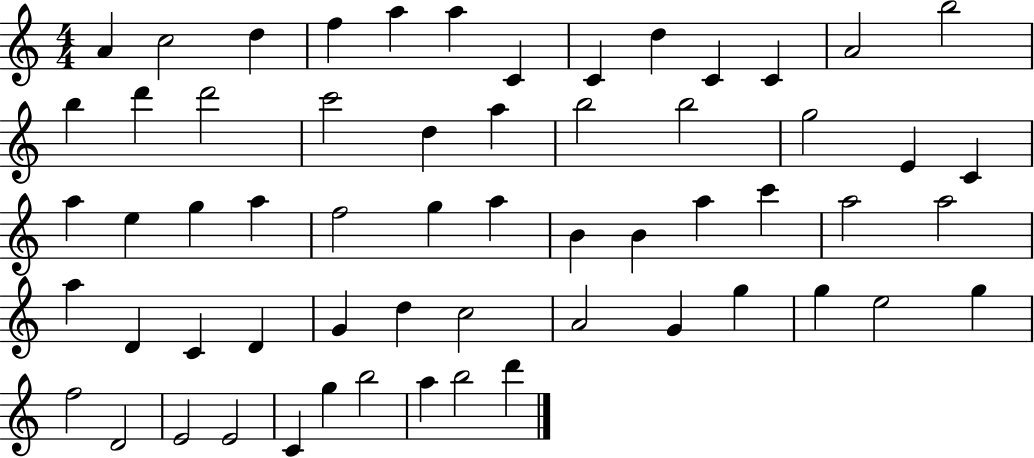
X:1
T:
M:4/4
L:1/8
K:C
A2 c4 d2 | f2 a2 a2 C2 | C2 d2 C2 C2 | A4 b4 |
b2 d'2 d'4 | c'4 d2 a2 | b4 b4 | g4 E2 C2 |
a2 e2 g2 a2 | f4 g2 a2 | B2 B2 a2 c'2 | a4 a4 |
a2 D2 C2 D2 | G2 d2 c4 | A4 G2 g2 | g2 e4 g2 |
f4 D4 | E4 E4 | C2 g2 b4 | a2 b4 d'2 |]